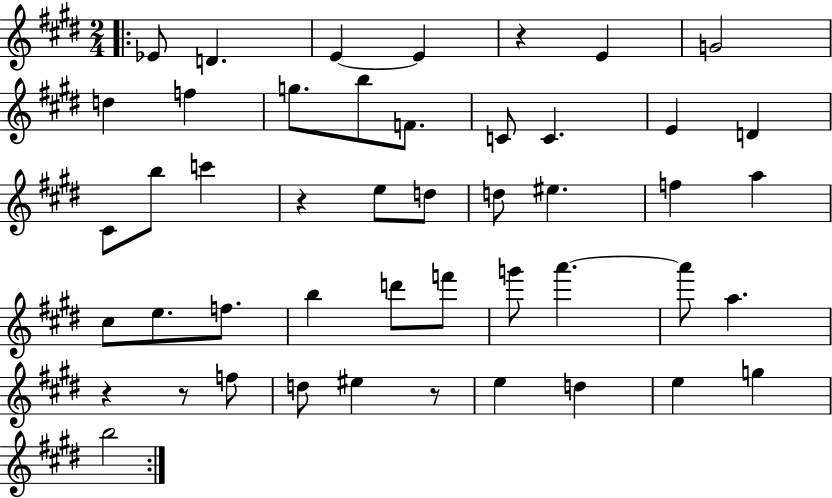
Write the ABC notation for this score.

X:1
T:
M:2/4
L:1/8
K:E
|: _E =D3 | E2- E2 | z2 E2 | =G4 |
=d2 =f2 | =g3/2 b =F3/2 | =C =C3 | E2 =D2 |
C b =c'2 | z2 e =d | =d ^e3 | =f2 a2 |
c e3/2 =f3/2 | b2 =d' =f' | =g' a'3- | a' a3 |
z2 z =f | =d ^e2 z | e2 =d2 | e2 =g2 |
b4 :|